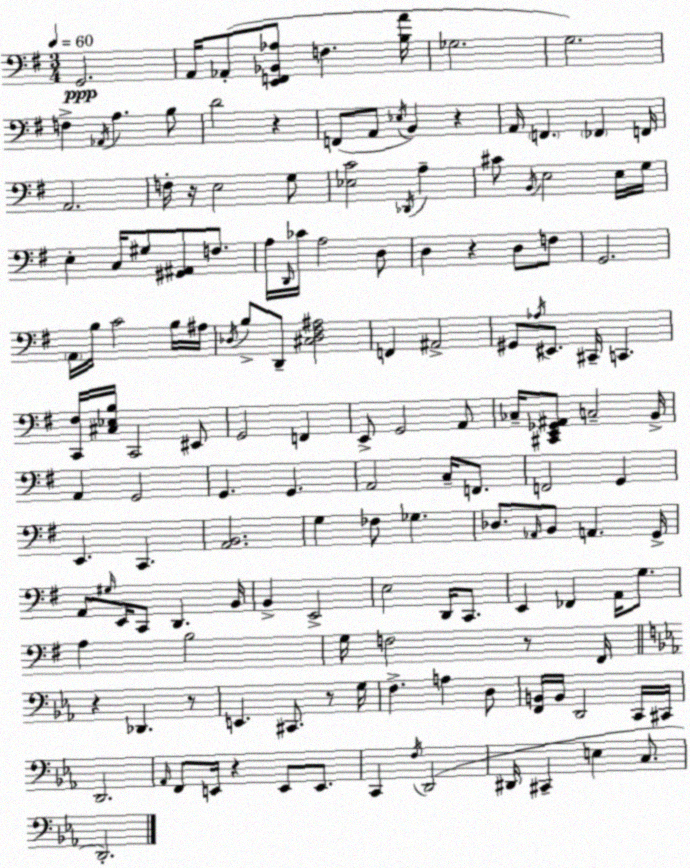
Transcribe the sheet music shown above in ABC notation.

X:1
T:
M:3/4
L:1/8
Q:1/4=60
K:G clef=bass
!ppp!G,,6 | A,,/2 (._A,, [E,,=F,,_B,,_A,] =F,3 [=B,=A]/2 | _G,6 | G,6) |
!accent!=F,2 {/_A,,/2} =A,3 B, | D4 z2 | (=F,, A,, {/_E,/2} B,,2) z2 | A,,/2 =F,,3 _F,,2 =F,,/2 |
A,,6 | .=F,/2 z/2 E,4 G, | [_E,C]4 {/_D,,/2} !tenuto!A,2 | ^C {/B,,/2} E,4 E,/2 G,/2 |
.E,2 C,/2 ^G, [^G,,^A,,] =F,3/2 | A,/2 {D,,/2} _C/2 A,4 D, | D,2 z2 D, =F, | G,,6 |
A,,/2 B,/2 C4 B,/2 ^A,/2 | {/_D,/2} !accent!B, !tenuto!=D,, [^C,_D,F,^A,]4 | =F,,2 !accent!^A,,4 | ^G,, {/_A,/2} ^E,,3/2 !tenuto!^C,,/2 =C,,3 |
[C,,F,]/2 [^C,_E,B,]/2 =C,,4 ^E,, | G,,4 =F,,2 | !accent!E,, G,,4 A,, | !tenuto!_C,/2 [^C,,E,,_G,,^A,,] !tenuto!=C,4 !accent!B,,/2 |
A,,2 G,,4 | G,,3 G,,3 | A,,4 !tenuto!C,/2 =F,,3/2 | =F,,4 G,,2 |
E,,3 C,,3 | [A,,B,,]6 | G,2 _F, _G,3 | _D,3/2 {_A,,/2} B,, =A,,3 !accent!G,,/2 |
A,, {^G,/2} E,,/2 C,, D,,3 B,,/2 | !accent!B,,2 !accent!E,,4 | E,4 D,,/2 C,,3/2 | E,,2 _F,,2 A,,/2 G,3/2 |
A,2 B,4 | G,/2 =F,4 z ^F,,/2 ||
K:Eb clef=bass
z2 _D,,3 z | =E,,3 ^C,,3/2 z G,/2 | !accent!F,3 =A,2 D, | [F,,=B,,]/2 =B,,/2 D,,4 C,,/2 ^C,,/2 |
D,,6 | {A,,/2} F,, =E,,/2 z2 =E,, =E,,3/2 | C,,2 {/F,/2} (D,,4 | ^D,,/2 !tenuto!^C,,2 =E,2 =C,3/2 |
.D,,6) |]